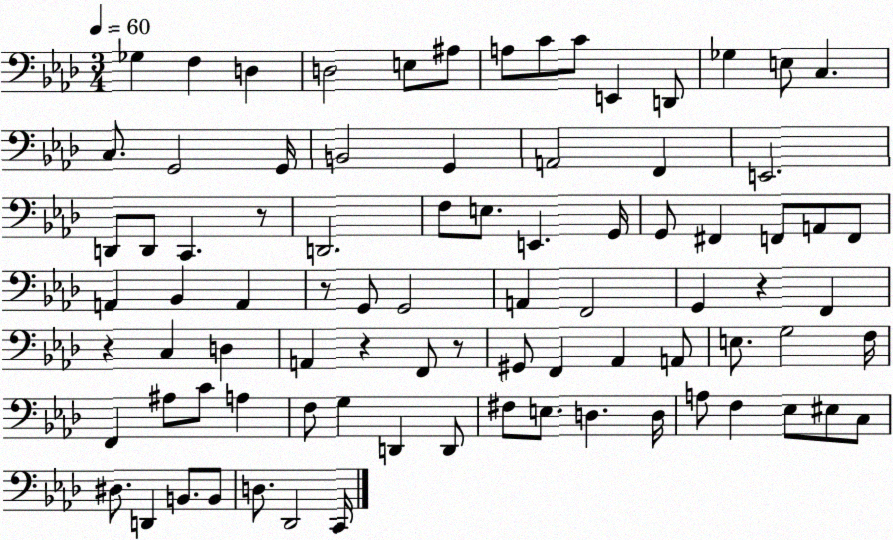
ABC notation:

X:1
T:
M:3/4
L:1/8
Q:1/4=60
K:Ab clef=bass
_G,2 F,2 =D,2 | =D,4 =E, ^A, | =A, C C =E,,2 =D,, | _G,2 =E, C,3 |
C,3/2 G,,4 G,,/2 | =B,,4 G,,2 | =A,,4 F,,2 | =E,,6 |
=D,, =D,, C,,3 z | =D,,6 | F, =E,3/2 =E,,3 G,,/2 | G,, ^F,,2 =F,, =A,, =F,, |
=A,,2 B,,2 =A,,2 | z G,, G,,4 | =A,,2 F,,4 | G,,2 z2 F,,2 |
z2 C,2 =D,2 | =A,,2 z2 F,, z | ^G,, F,,2 A,,2 =A,, | =E,3/2 G,4 F,/2 |
F,,2 ^A, C =A,2 | F, G,2 =D,,2 =D,, | ^F, =E,3/2 =D,3 =D,/2 | =A, F,2 E, ^E, C, |
^D,3/2 =D,,2 =B,,3/2 =B,, | =D,3/2 _D,,4 C,,/2 |]